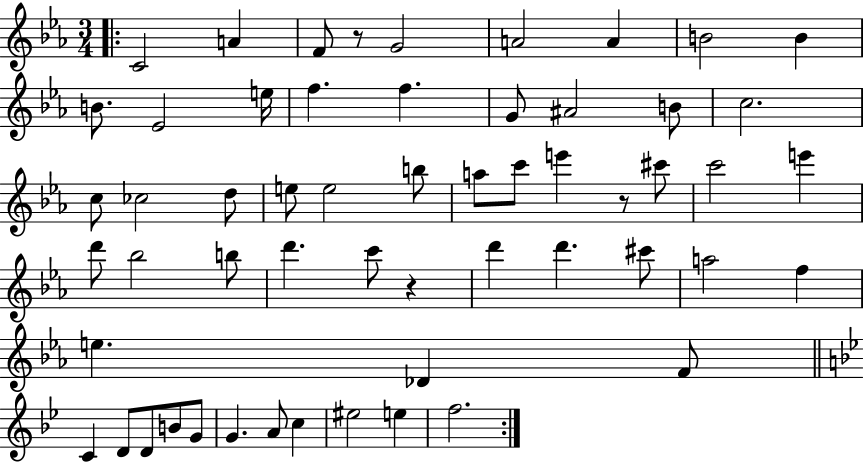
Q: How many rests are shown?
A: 3